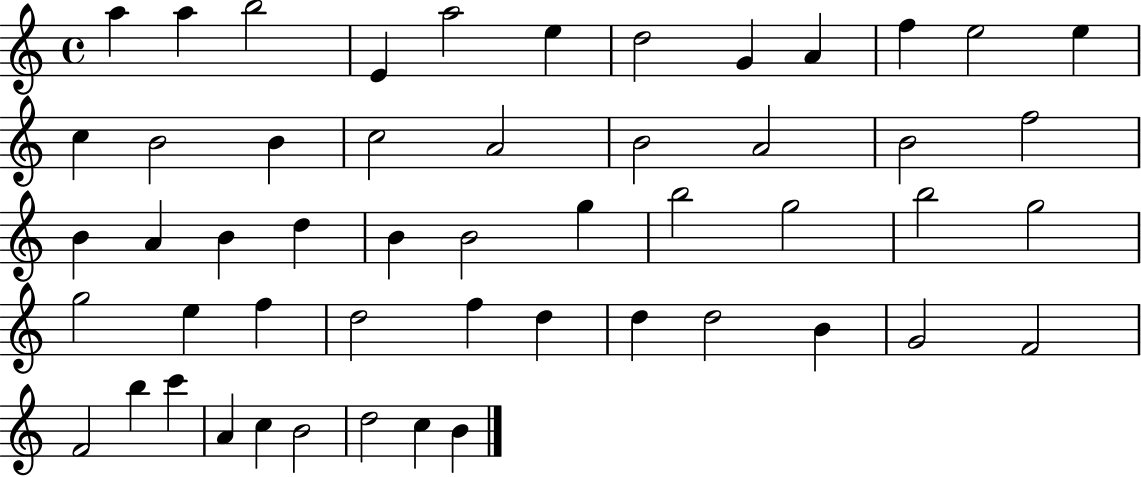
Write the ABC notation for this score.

X:1
T:
M:C
L:1/8
K:C
a2 a2 b4 | E2 a4 e2 | d4 G2 A2 | f2 e4 e2 |
c2 B4 B2 | c4 A4 | B4 A4 | B4 f4 |
B2 A2 B2 d2 | B2 B4 g2 | b4 g4 | b4 g4 |
g4 e2 f2 | d4 f2 d2 | d2 d4 B2 | G4 F4 |
F4 b2 c'2 | A2 c2 B4 | d4 c2 B2 |]